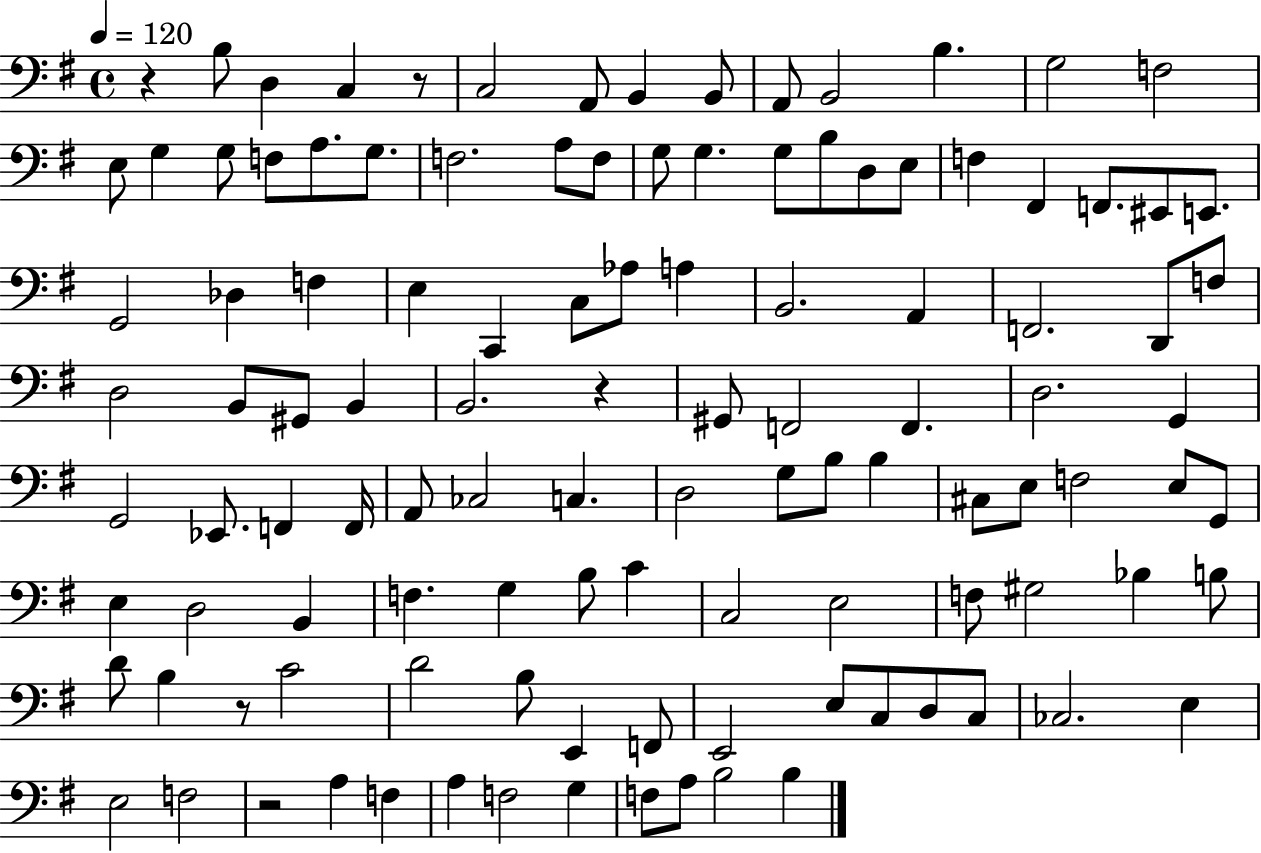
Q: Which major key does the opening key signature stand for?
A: G major